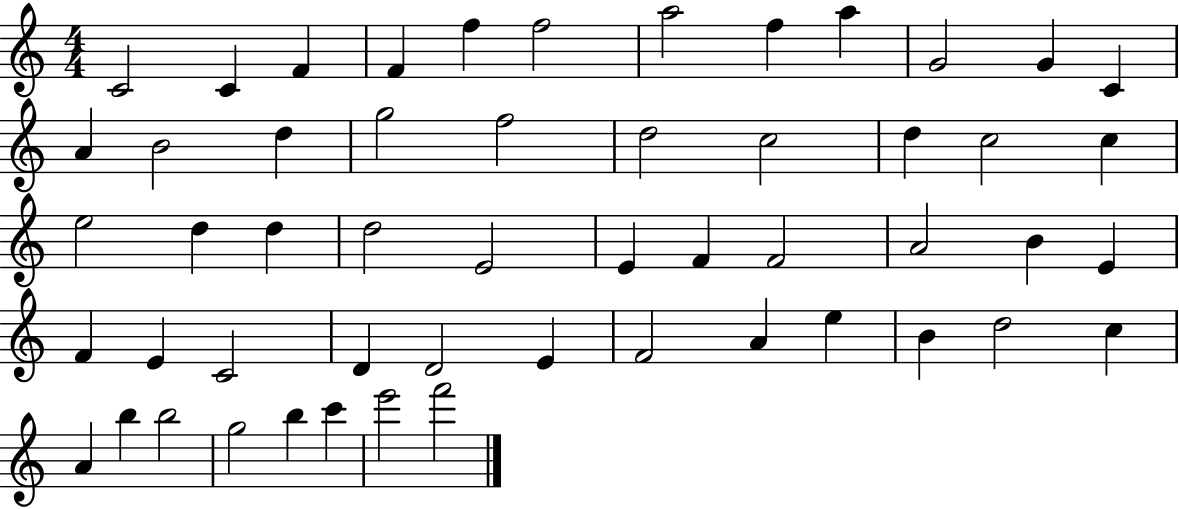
C4/h C4/q F4/q F4/q F5/q F5/h A5/h F5/q A5/q G4/h G4/q C4/q A4/q B4/h D5/q G5/h F5/h D5/h C5/h D5/q C5/h C5/q E5/h D5/q D5/q D5/h E4/h E4/q F4/q F4/h A4/h B4/q E4/q F4/q E4/q C4/h D4/q D4/h E4/q F4/h A4/q E5/q B4/q D5/h C5/q A4/q B5/q B5/h G5/h B5/q C6/q E6/h F6/h